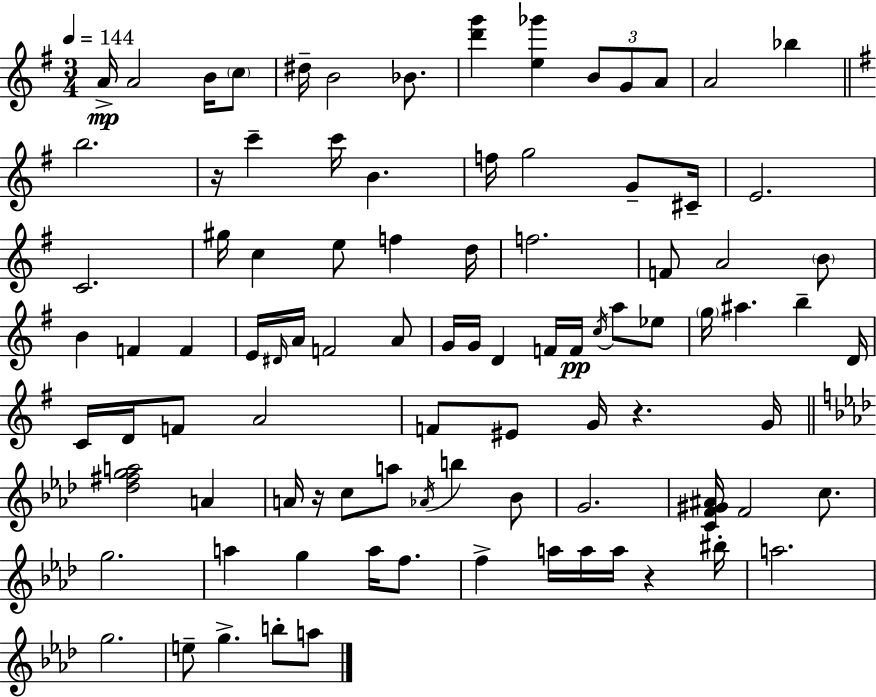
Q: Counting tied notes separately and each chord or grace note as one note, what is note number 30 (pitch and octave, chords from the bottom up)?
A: F5